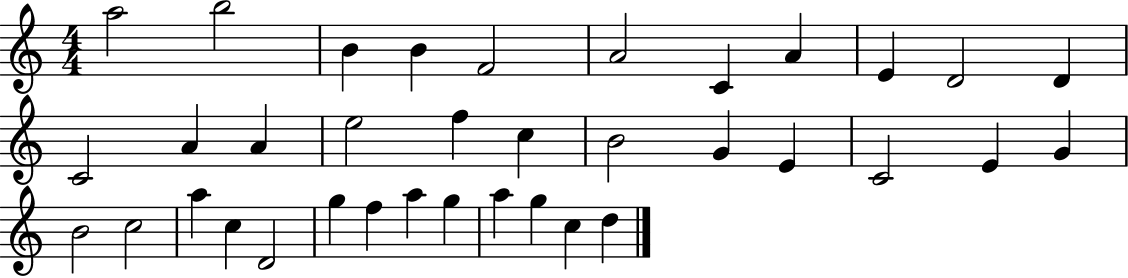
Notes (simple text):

A5/h B5/h B4/q B4/q F4/h A4/h C4/q A4/q E4/q D4/h D4/q C4/h A4/q A4/q E5/h F5/q C5/q B4/h G4/q E4/q C4/h E4/q G4/q B4/h C5/h A5/q C5/q D4/h G5/q F5/q A5/q G5/q A5/q G5/q C5/q D5/q